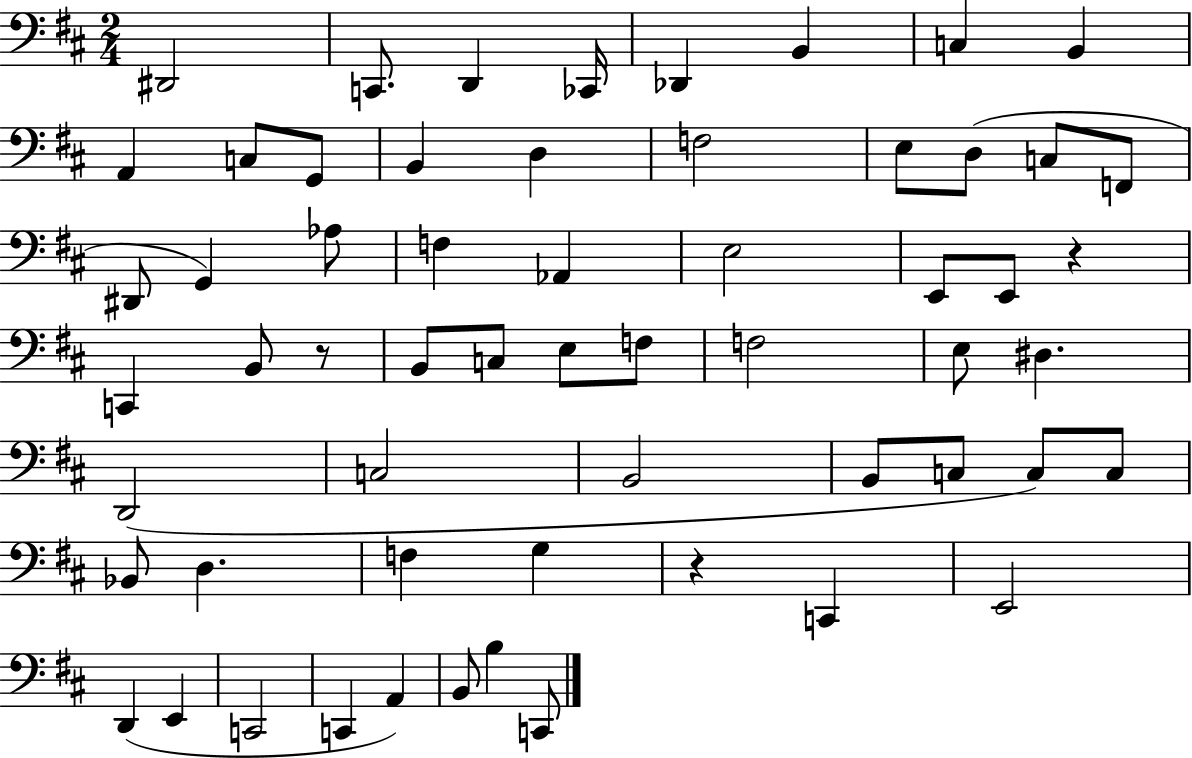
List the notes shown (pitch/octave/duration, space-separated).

D#2/h C2/e. D2/q Cb2/s Db2/q B2/q C3/q B2/q A2/q C3/e G2/e B2/q D3/q F3/h E3/e D3/e C3/e F2/e D#2/e G2/q Ab3/e F3/q Ab2/q E3/h E2/e E2/e R/q C2/q B2/e R/e B2/e C3/e E3/e F3/e F3/h E3/e D#3/q. D2/h C3/h B2/h B2/e C3/e C3/e C3/e Bb2/e D3/q. F3/q G3/q R/q C2/q E2/h D2/q E2/q C2/h C2/q A2/q B2/e B3/q C2/e